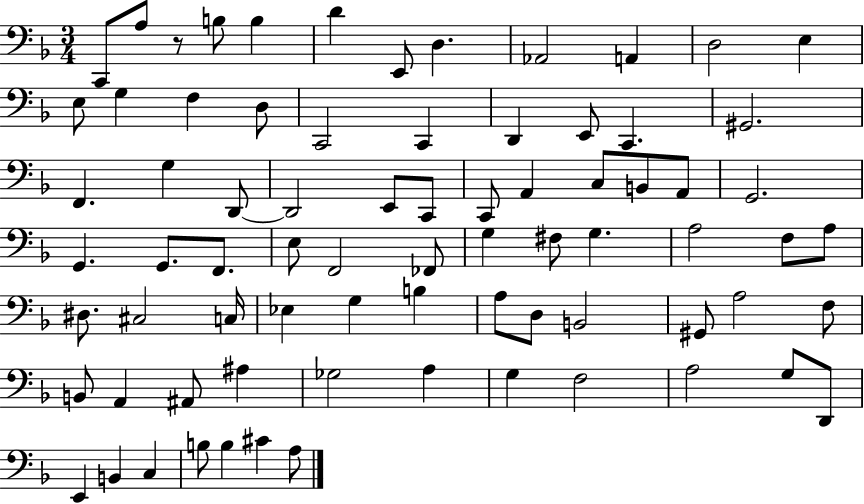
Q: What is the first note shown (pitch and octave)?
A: C2